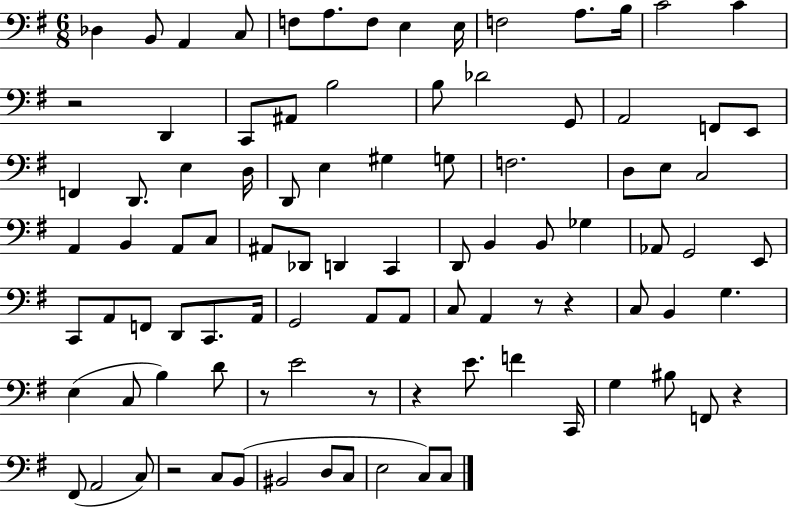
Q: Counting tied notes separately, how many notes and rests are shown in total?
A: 95